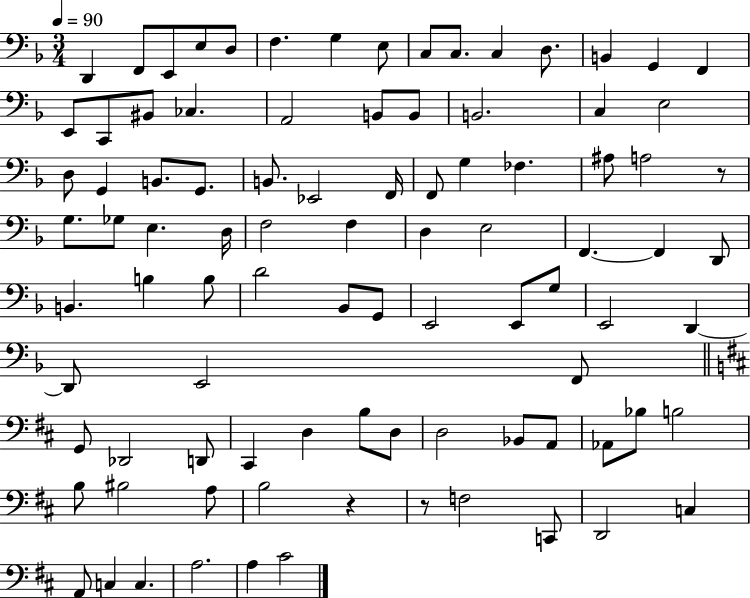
{
  \clef bass
  \numericTimeSignature
  \time 3/4
  \key f \major
  \tempo 4 = 90
  d,4 f,8 e,8 e8 d8 | f4. g4 e8 | c8 c8. c4 d8. | b,4 g,4 f,4 | \break e,8 c,8 bis,8 ces4. | a,2 b,8 b,8 | b,2. | c4 e2 | \break d8 g,4 b,8. g,8. | b,8. ees,2 f,16 | f,8 g4 fes4. | ais8 a2 r8 | \break g8. ges8 e4. d16 | f2 f4 | d4 e2 | f,4.~ f,4 d,8 | \break b,4. b4 b8 | d'2 bes,8 g,8 | e,2 e,8 g8 | e,2 d,4~ | \break d,8 e,2 f,8 | \bar "||" \break \key b \minor g,8 des,2 d,8 | cis,4 d4 b8 d8 | d2 bes,8 a,8 | aes,8 bes8 b2 | \break b8 bis2 a8 | b2 r4 | r8 f2 c,8 | d,2 c4 | \break a,8 c4 c4. | a2. | a4 cis'2 | \bar "|."
}